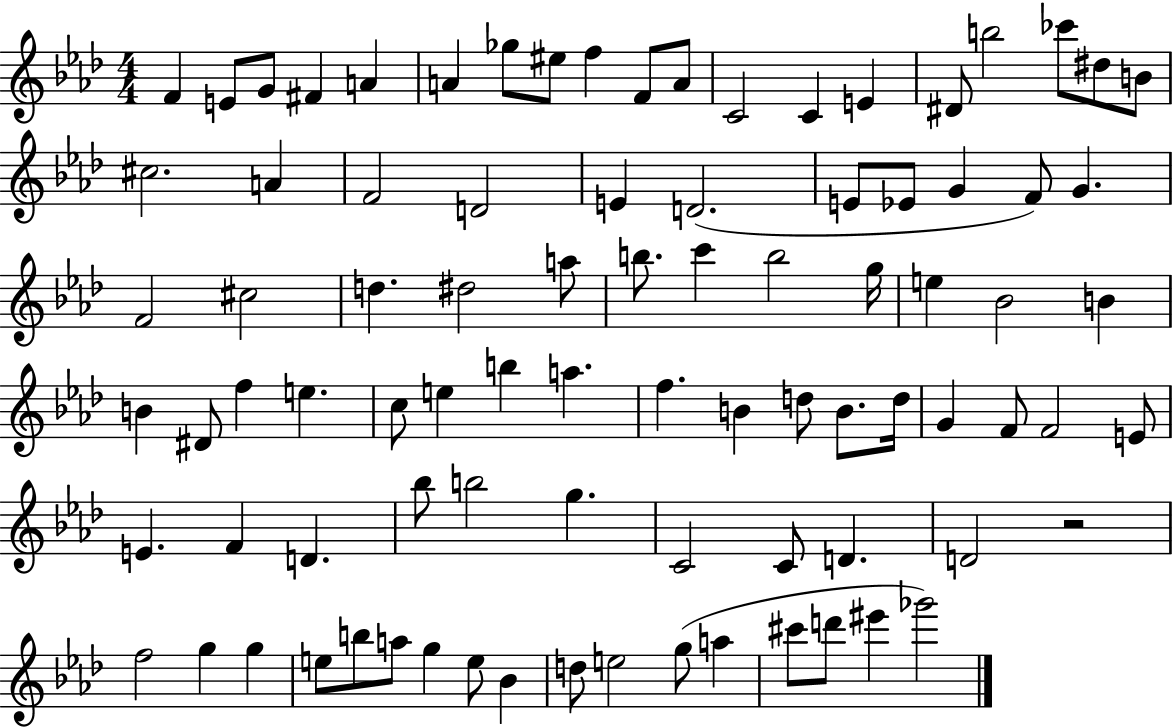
{
  \clef treble
  \numericTimeSignature
  \time 4/4
  \key aes \major
  f'4 e'8 g'8 fis'4 a'4 | a'4 ges''8 eis''8 f''4 f'8 a'8 | c'2 c'4 e'4 | dis'8 b''2 ces'''8 dis''8 b'8 | \break cis''2. a'4 | f'2 d'2 | e'4 d'2.( | e'8 ees'8 g'4 f'8) g'4. | \break f'2 cis''2 | d''4. dis''2 a''8 | b''8. c'''4 b''2 g''16 | e''4 bes'2 b'4 | \break b'4 dis'8 f''4 e''4. | c''8 e''4 b''4 a''4. | f''4. b'4 d''8 b'8. d''16 | g'4 f'8 f'2 e'8 | \break e'4. f'4 d'4. | bes''8 b''2 g''4. | c'2 c'8 d'4. | d'2 r2 | \break f''2 g''4 g''4 | e''8 b''8 a''8 g''4 e''8 bes'4 | d''8 e''2 g''8( a''4 | cis'''8 d'''8 eis'''4 ges'''2) | \break \bar "|."
}